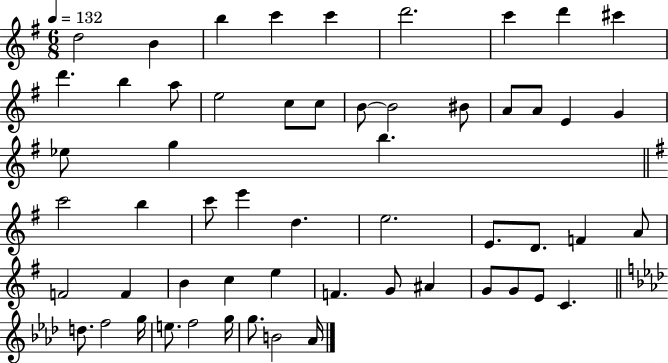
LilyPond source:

{
  \clef treble
  \numericTimeSignature
  \time 6/8
  \key g \major
  \tempo 4 = 132
  d''2 b'4 | b''4 c'''4 c'''4 | d'''2. | c'''4 d'''4 cis'''4 | \break d'''4. b''4 a''8 | e''2 c''8 c''8 | b'8~ b'2 bis'8 | a'8 a'8 e'4 g'4 | \break ees''8 g''4 b''4. | \bar "||" \break \key e \minor c'''2 b''4 | c'''8 e'''4 d''4. | e''2. | e'8. d'8. f'4 a'8 | \break f'2 f'4 | b'4 c''4 e''4 | f'4. g'8 ais'4 | g'8 g'8 e'8 c'4. | \break \bar "||" \break \key aes \major d''8. f''2 g''16 | e''8. f''2 g''16 | g''8. b'2 aes'16 | \bar "|."
}